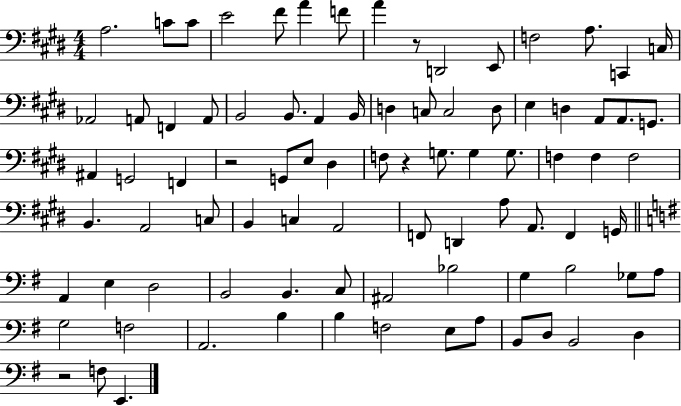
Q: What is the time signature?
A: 4/4